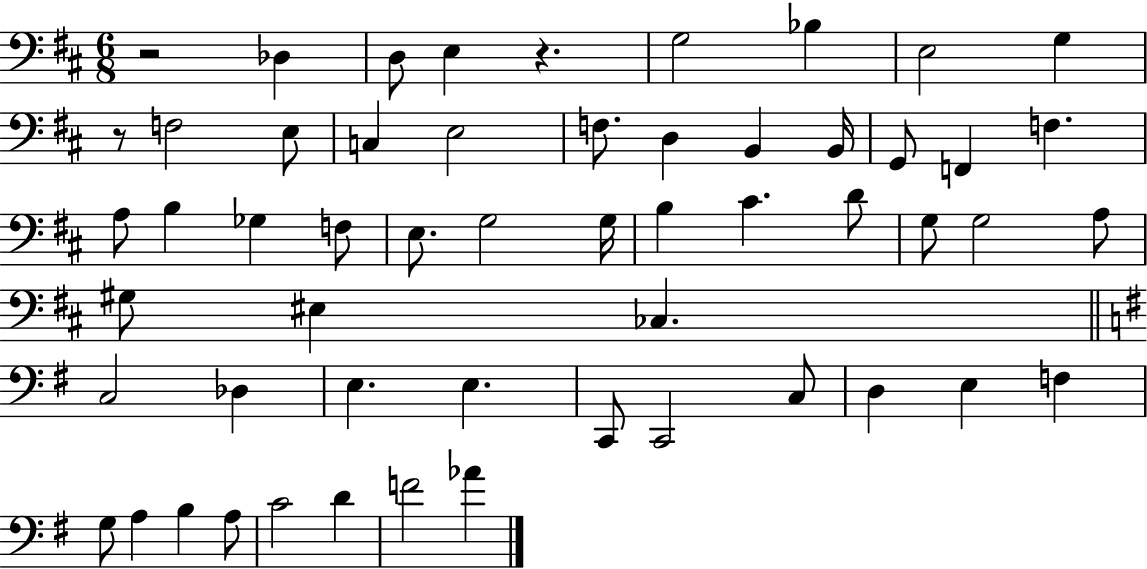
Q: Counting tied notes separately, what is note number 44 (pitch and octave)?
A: F3